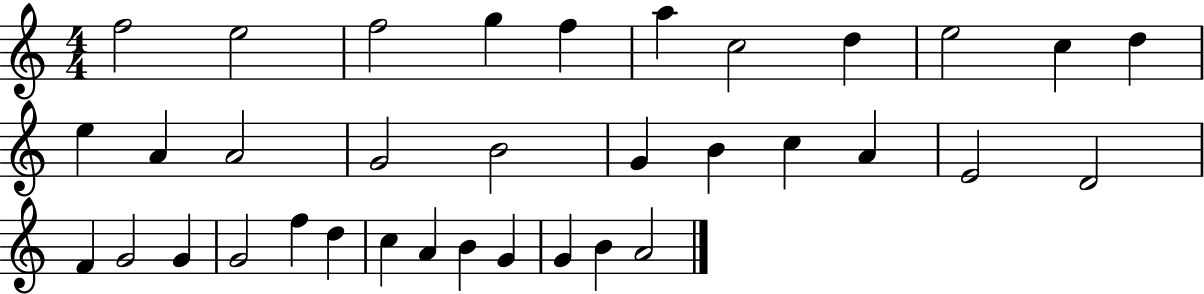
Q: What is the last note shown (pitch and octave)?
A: A4